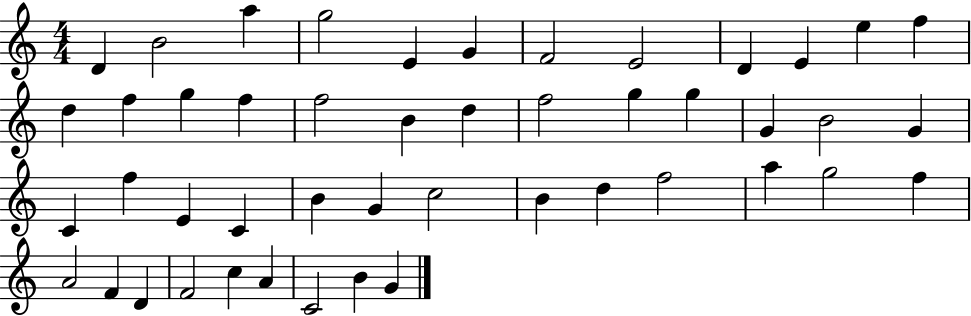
X:1
T:
M:4/4
L:1/8
K:C
D2 B4 a2 | g4 E2 G2 | F4 E4 | D2 E2 e2 f2 |
d2 f2 g2 f2 | f4 B2 d2 | f4 g2 g2 | G2 B4 G2 |
C2 f2 E2 C2 | B2 G2 c4 | B2 d2 f4 | a2 g4 f2 |
A4 F2 D2 | F4 c2 A2 | C4 B2 G2 |]